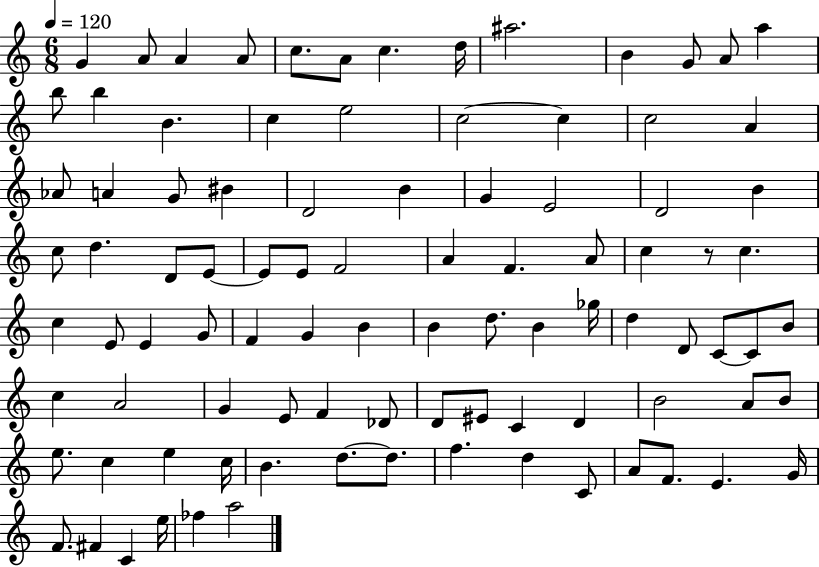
X:1
T:
M:6/8
L:1/8
Q:1/4=120
K:C
G2 A A2 A | c3/2 A c3 d/2 | ^a6 | B2 G A a2 |
b b2 B3 | c2 e4 | c4- c2 | c4 A2 |
_A =A2 G ^B2 | D4 B2 | G2 E4 | D4 B2 |
c d3 D E- | E E F4 | A2 F3 A | c2 z c3 |
c2 E E2 G | F2 G2 B2 | B2 d3/2 B2 _g/2 | d2 D C- C B |
c2 A4 | G2 E F2 _D | D ^E C2 D2 | B4 A B |
e3/2 c2 e2 c/2 | B3 d3/2- d3/2 | f3 d2 C | A F3/2 E3 G/2 |
F3/2 ^F2 C2 e/2 | _f2 a4 |]